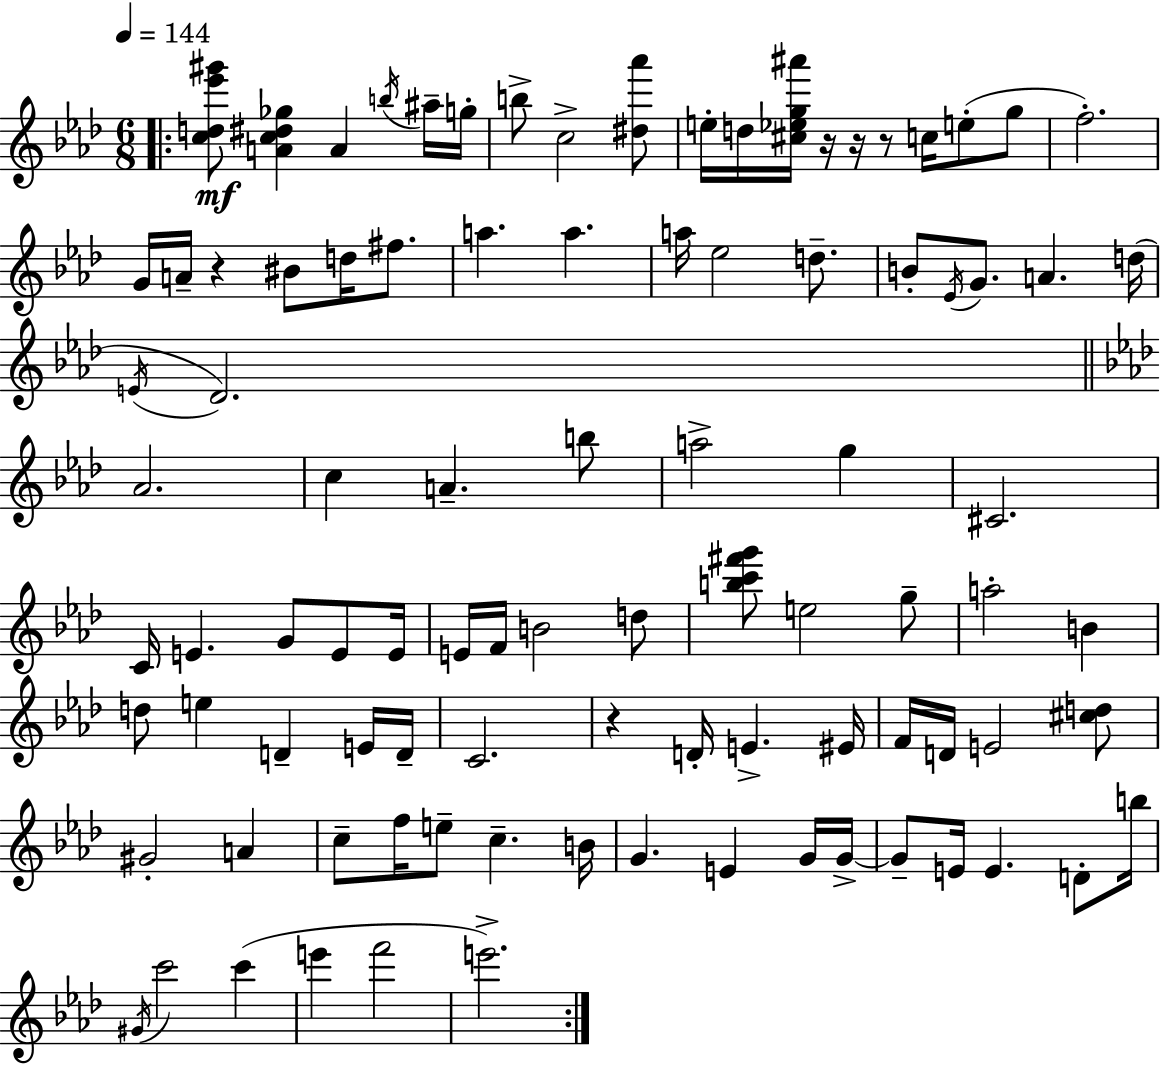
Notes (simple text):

[C5,D5,Eb6,G#6]/e [A4,C5,D#5,Gb5]/q A4/q {B5/s} A#5/s G5/s B5/e C5/h [D#5,Ab6]/e E5/s D5/s [C#5,Eb5,G5,A#6]/s R/s R/s R/e C5/s E5/e G5/e F5/h. G4/s A4/s R/q B#4/e D5/s F#5/e. A5/q. A5/q. A5/s Eb5/h D5/e. B4/e {Eb4/s} G4/e. A4/q. D5/s {E4/s} Db4/h. Ab4/h. C5/q A4/q. B5/e A5/h G5/q C#4/h. C4/s E4/q. G4/e E4/e E4/s E4/s F4/s B4/h D5/e [B5,C6,F#6,G6]/e E5/h G5/e A5/h B4/q D5/e E5/q D4/q E4/s D4/s C4/h. R/q D4/s E4/q. E#4/s F4/s D4/s E4/h [C#5,D5]/e G#4/h A4/q C5/e F5/s E5/e C5/q. B4/s G4/q. E4/q G4/s G4/s G4/e E4/s E4/q. D4/e B5/s {G#4/s} C6/h C6/q E6/q F6/h E6/h.